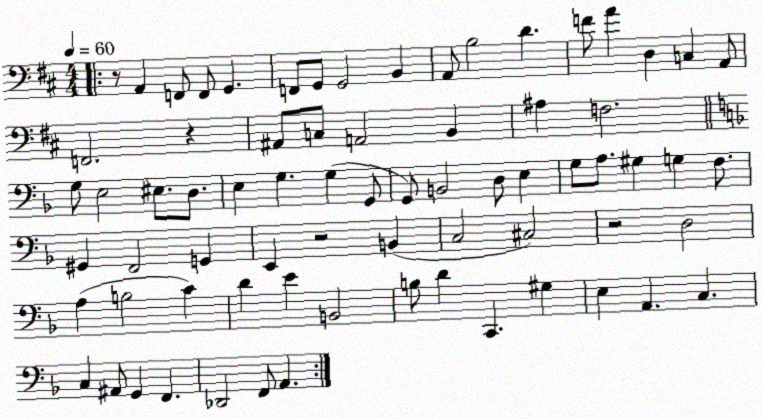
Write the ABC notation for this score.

X:1
T:
M:4/4
L:1/8
Q:1/4=60
K:D clef=bass
|: z A,,2 =F,, =F,, G,,3 | =F,, G,, G,,4 B,,2 | A,, B,4 D3 | =F A2 D,2 =C,2 A,, |
=F,,6 z2 | ^A,, =C, =A,,4 B,,2 | ^A,2 =F,6 ||
K:F clef=bass
G, E,4 ^E,3/2 D,3/2 | E,2 G,3 (G,2 G,, | G,,) =B,,4 D, E,2 | G, A,3/2 ^G,2 =G,2 F,3/2 |
^G,,2 F,,4 =G,,2 | E,,2 z4 (=B,,2 | C,4 ^C,4) | z4 D,4 |
(A,2 =B,4 C2) | D2 E2 =B,,4 | =B, D2 C,,3 ^G,2 | E,2 A,,3 C,3 |
C,2 ^A,, G,,2 F,,3 | _D,,4 F,, A,,3 :|